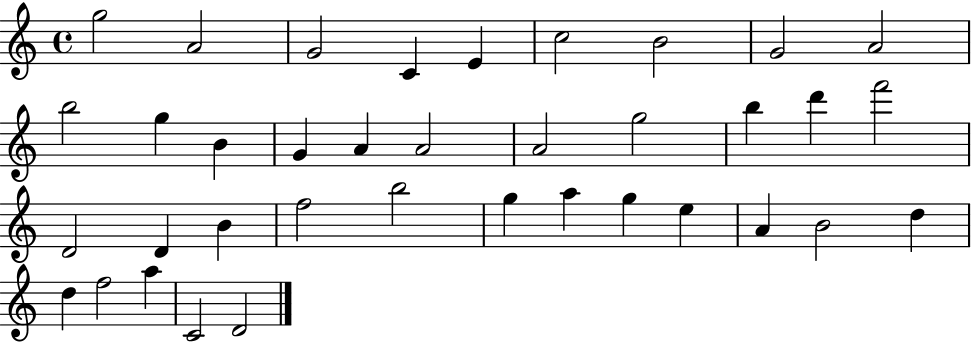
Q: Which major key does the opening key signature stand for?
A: C major